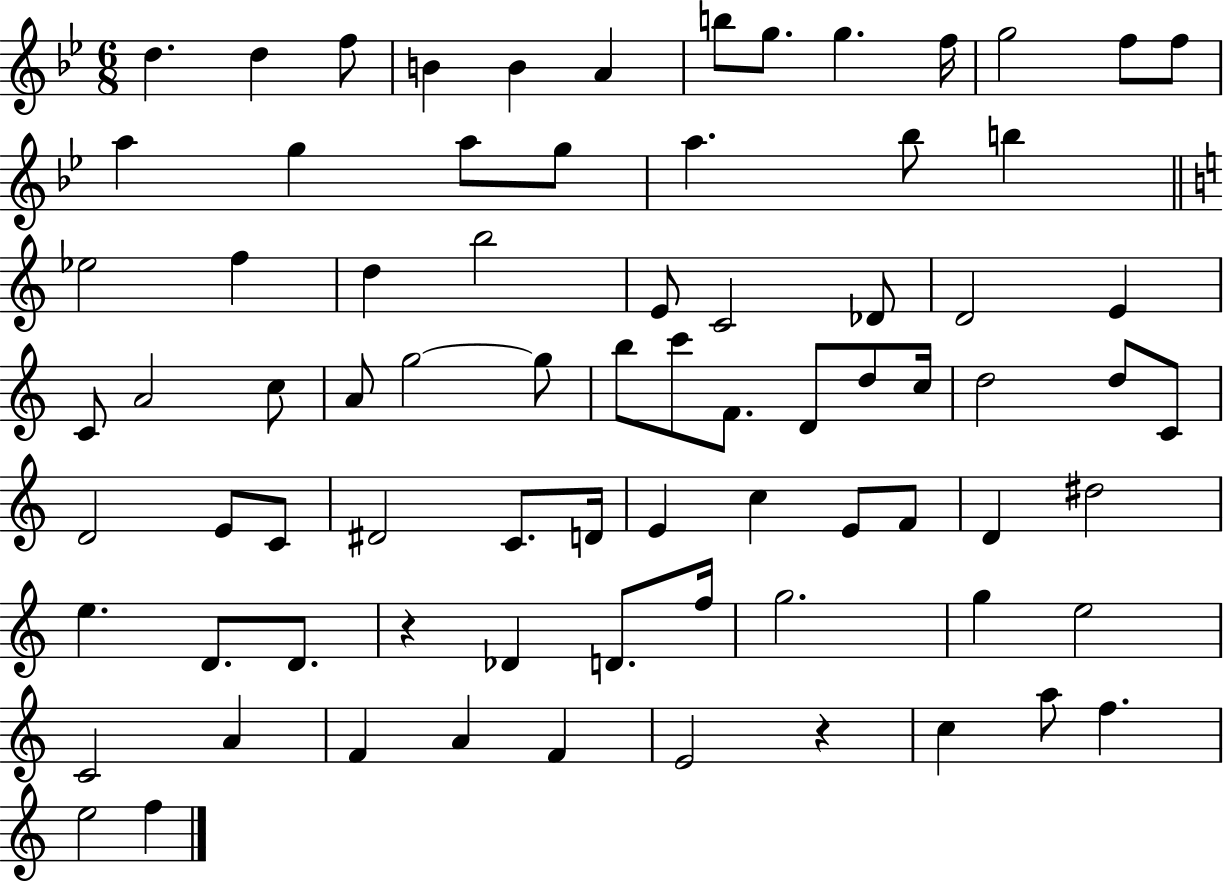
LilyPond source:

{
  \clef treble
  \numericTimeSignature
  \time 6/8
  \key bes \major
  d''4. d''4 f''8 | b'4 b'4 a'4 | b''8 g''8. g''4. f''16 | g''2 f''8 f''8 | \break a''4 g''4 a''8 g''8 | a''4. bes''8 b''4 | \bar "||" \break \key c \major ees''2 f''4 | d''4 b''2 | e'8 c'2 des'8 | d'2 e'4 | \break c'8 a'2 c''8 | a'8 g''2~ g''8 | b''8 c'''8 f'8. d'8 d''8 c''16 | d''2 d''8 c'8 | \break d'2 e'8 c'8 | dis'2 c'8. d'16 | e'4 c''4 e'8 f'8 | d'4 dis''2 | \break e''4. d'8. d'8. | r4 des'4 d'8. f''16 | g''2. | g''4 e''2 | \break c'2 a'4 | f'4 a'4 f'4 | e'2 r4 | c''4 a''8 f''4. | \break e''2 f''4 | \bar "|."
}